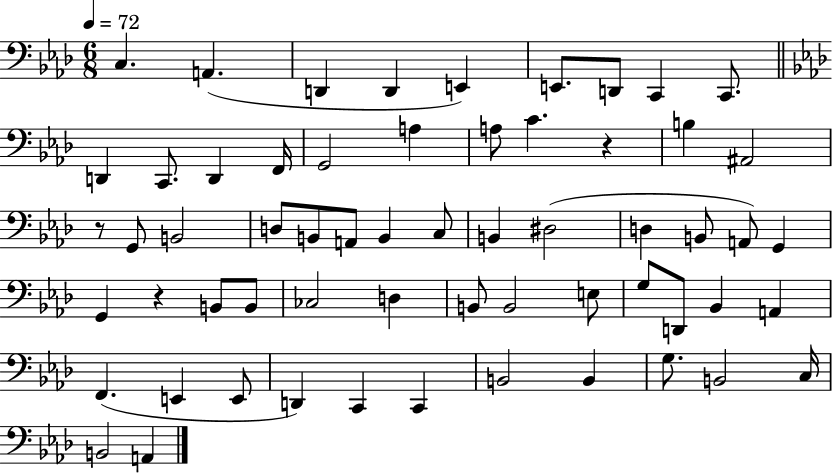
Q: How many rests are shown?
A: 3